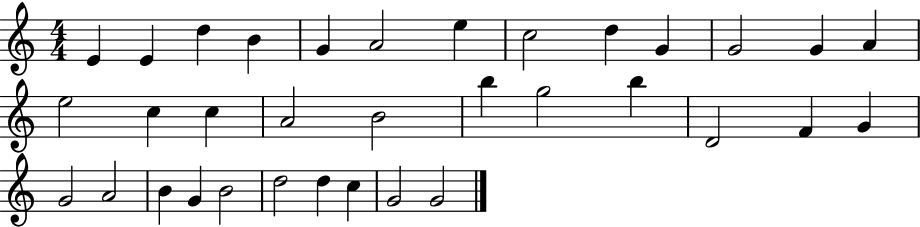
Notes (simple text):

E4/q E4/q D5/q B4/q G4/q A4/h E5/q C5/h D5/q G4/q G4/h G4/q A4/q E5/h C5/q C5/q A4/h B4/h B5/q G5/h B5/q D4/h F4/q G4/q G4/h A4/h B4/q G4/q B4/h D5/h D5/q C5/q G4/h G4/h